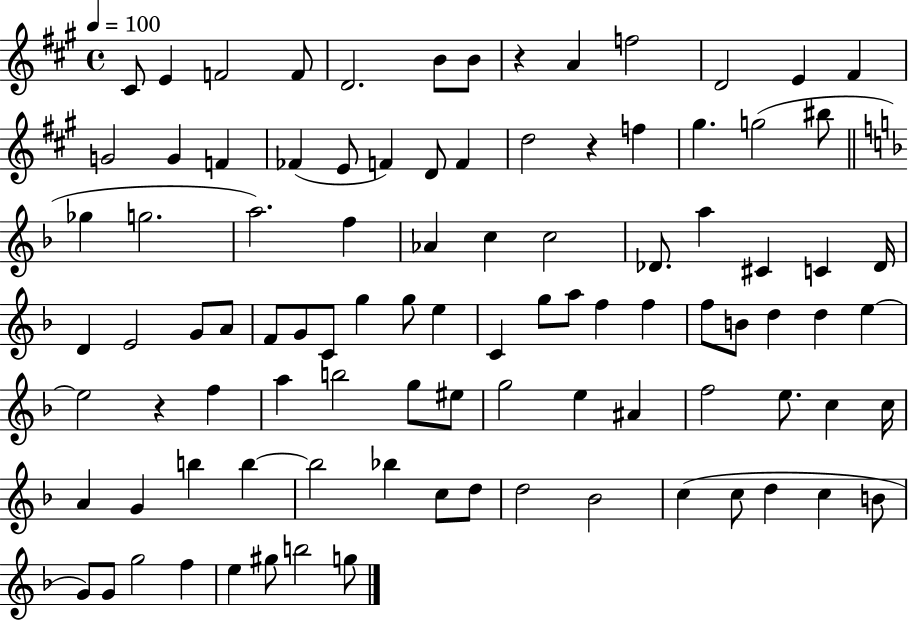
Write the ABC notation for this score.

X:1
T:
M:C
L:1/8
Q:1/4=100
K:A
C E2 =F4 =F | D6 B B | z2 A2 =f4 | D4 E2 F2 |
=G4 =G2 =F2 | (_F2 E =F2) D =F2 | d4 z2 =f2 | g3 (=g4 ^b ||
K:F
_g2 =g6 | a6) f2 | _A2 c2 c4 | _D3/2 a2 ^C2 =C2 _D/2 |
D2 E4 G A | F G C g2 g e2 | C2 g a f2 f2 | f =B d2 d2 e2- |
e4 z2 f2 | a2 =b4 g ^e | g4 e2 ^A2 | f4 e3/2 c2 c/2 |
A2 G2 =b2 =b2- | =b4 _b2 c d | d4 B4 | (c2 c d2 c2 =B |
G) G g4 f2 | e2 ^g =b4 =g |]